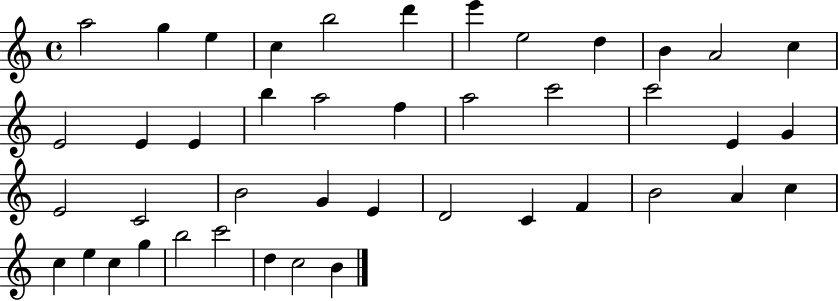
X:1
T:
M:C
L:1/8
K:C
a4 g2 e2 | c2 b4 d'2 | e'2 e4 d2 | B2 A4 c2 |
E4 E2 E2 | b2 a4 f2 | a4 c'4 | c'4 E2 G2 |
E4 C4 | B4 G2 E2 | D4 C2 F2 | B4 A2 c2 |
c2 e2 c2 g2 | b4 c'4 | d2 c4 B2 |]